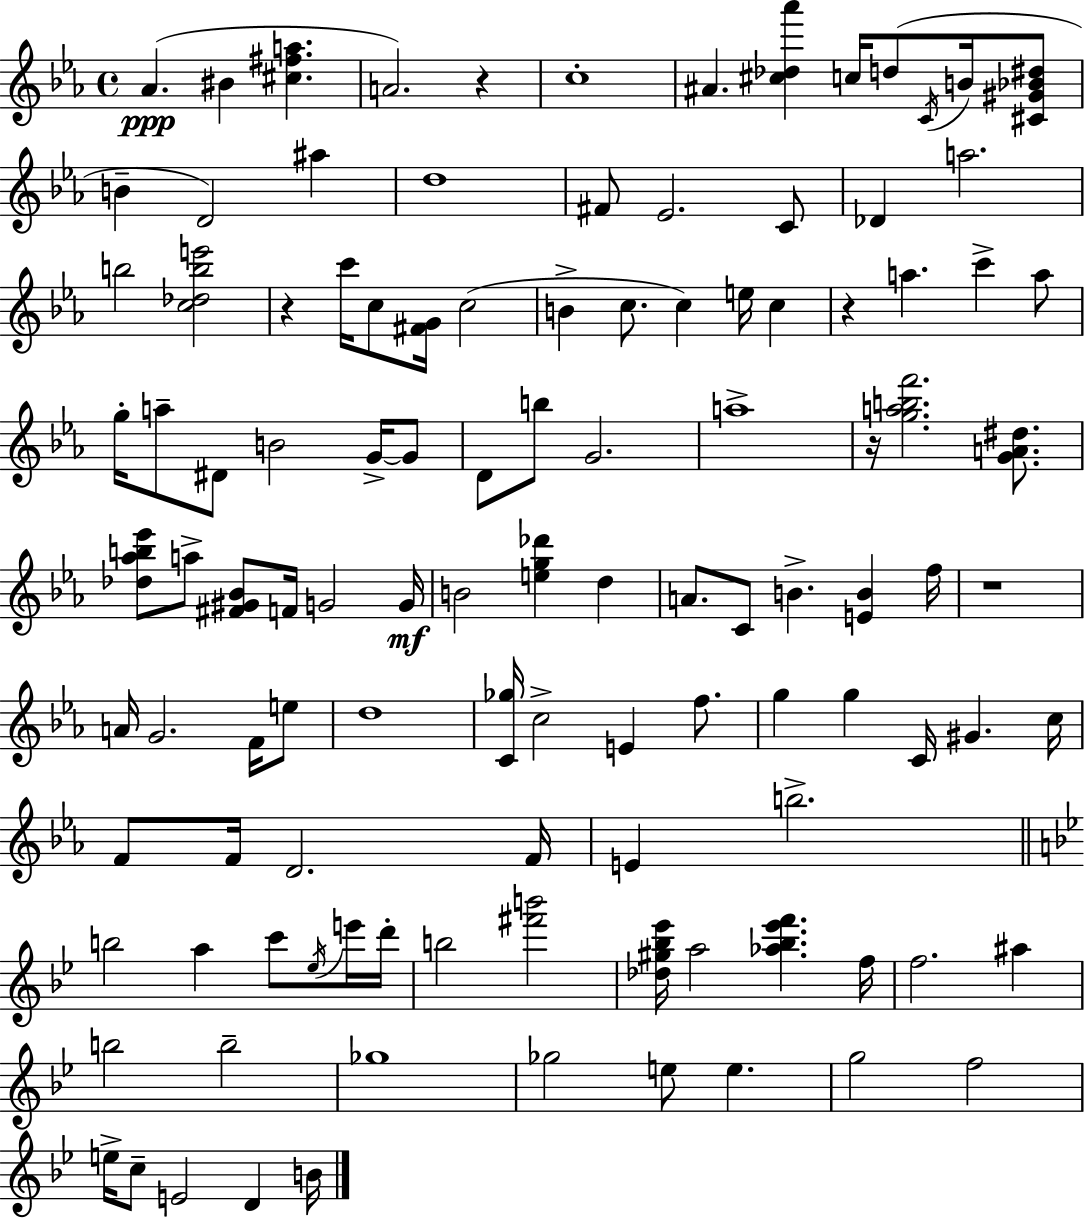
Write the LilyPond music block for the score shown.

{
  \clef treble
  \time 4/4
  \defaultTimeSignature
  \key ees \major
  aes'4.(\ppp bis'4 <cis'' fis'' a''>4. | a'2.) r4 | c''1-. | ais'4. <cis'' des'' aes'''>4 c''16 d''8( \acciaccatura { c'16 } b'16 <cis' gis' bes' dis''>8 | \break b'4-- d'2) ais''4 | d''1 | fis'8 ees'2. c'8 | des'4 a''2. | \break b''2 <c'' des'' b'' e'''>2 | r4 c'''16 c''8 <fis' g'>16 c''2( | b'4-> c''8. c''4) e''16 c''4 | r4 a''4. c'''4-> a''8 | \break g''16-. a''8-- dis'8 b'2 g'16->~ g'8 | d'8 b''8 g'2. | a''1-> | r16 <g'' a'' b'' f'''>2. <g' a' dis''>8. | \break <des'' aes'' b'' ees'''>8 a''8-> <fis' gis' bes'>8 f'16 g'2 g'16\mf | b'2 <e'' g'' des'''>4 d''4 | a'8. c'8 b'4.-> <e' b'>4 f''16 | r1 | \break a'16 g'2. f'16 e''8 | d''1 | <c' ges''>16 c''2-> e'4 f''8. | g''4 g''4 c'16 gis'4. c''16 | \break f'8 f'16 d'2. f'16 | e'4 b''2.-> | \bar "||" \break \key bes \major b''2 a''4 c'''8 \acciaccatura { ees''16 } e'''16 d'''16-. | b''2 <fis''' b'''>2 | <des'' gis'' bes'' ees'''>16 a''2 <aes'' bes'' ees''' f'''>4. f''16 | f''2. ais''4 | \break b''2 b''2-- | ges''1 | ges''2 e''8 e''4. | g''2 f''2 | \break e''16-> c''8-- e'2 d'4 b'16 | \bar "|."
}